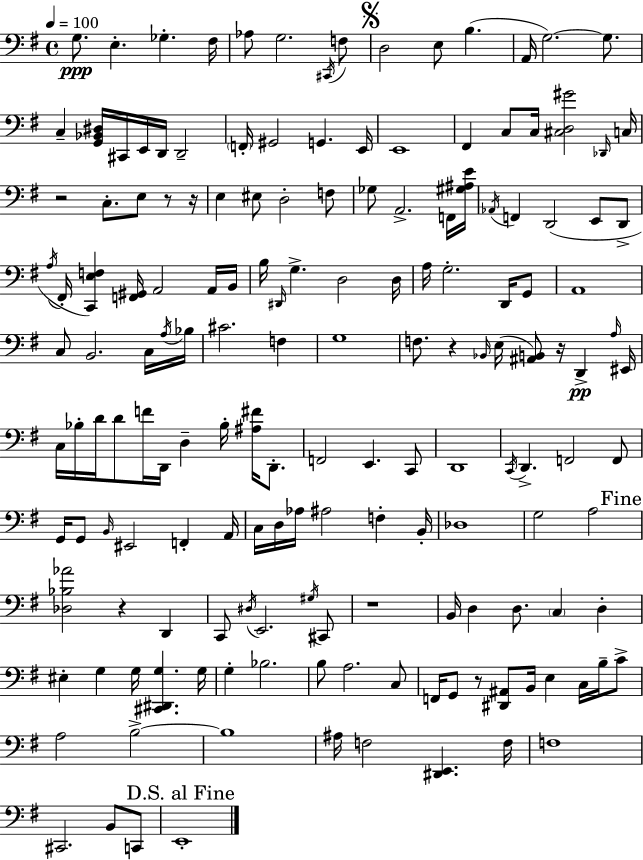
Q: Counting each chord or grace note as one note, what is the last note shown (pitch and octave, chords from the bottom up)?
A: E2